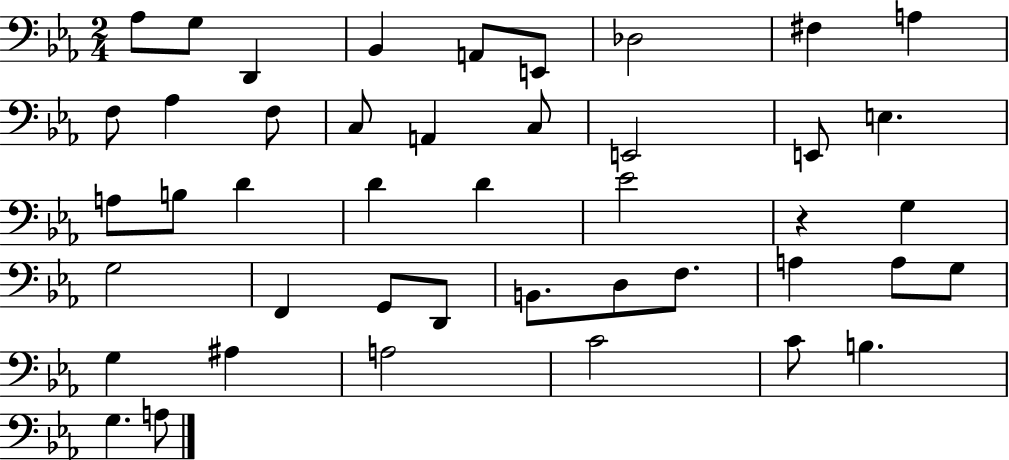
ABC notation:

X:1
T:
M:2/4
L:1/8
K:Eb clef=bass
A, G, D,,2 | B,,2 =A,, =E,, | _D,4 | ^F,2 =A,2 |
F, A,2 F, | C, =A,,2 C, | =E,,4 | =E,, =E,3 |
=A, =B, D2 | D2 D2 | E4 | z2 G,2 |
G,4 | F,,2 G,, D,, | =B,,3/2 D, F,3/2 | =A,2 =A, G, |
G,2 ^A,2 | =A,4 | C4 | C =B,3 |
G,3 =A, |]